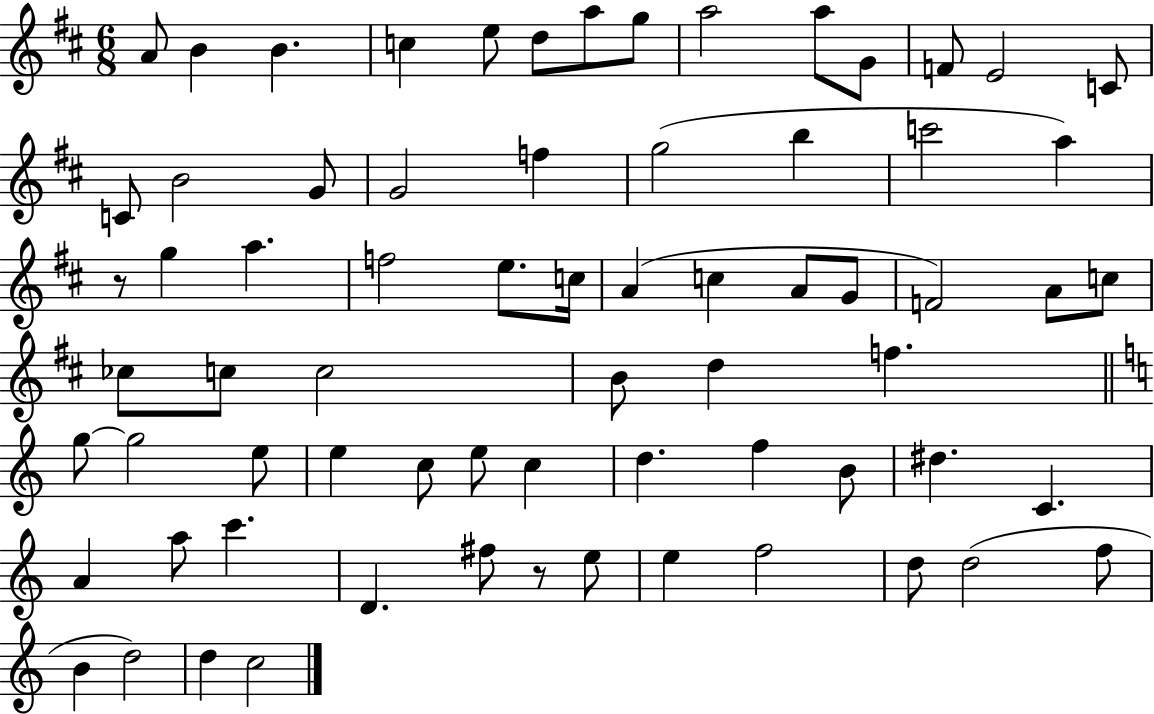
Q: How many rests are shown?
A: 2